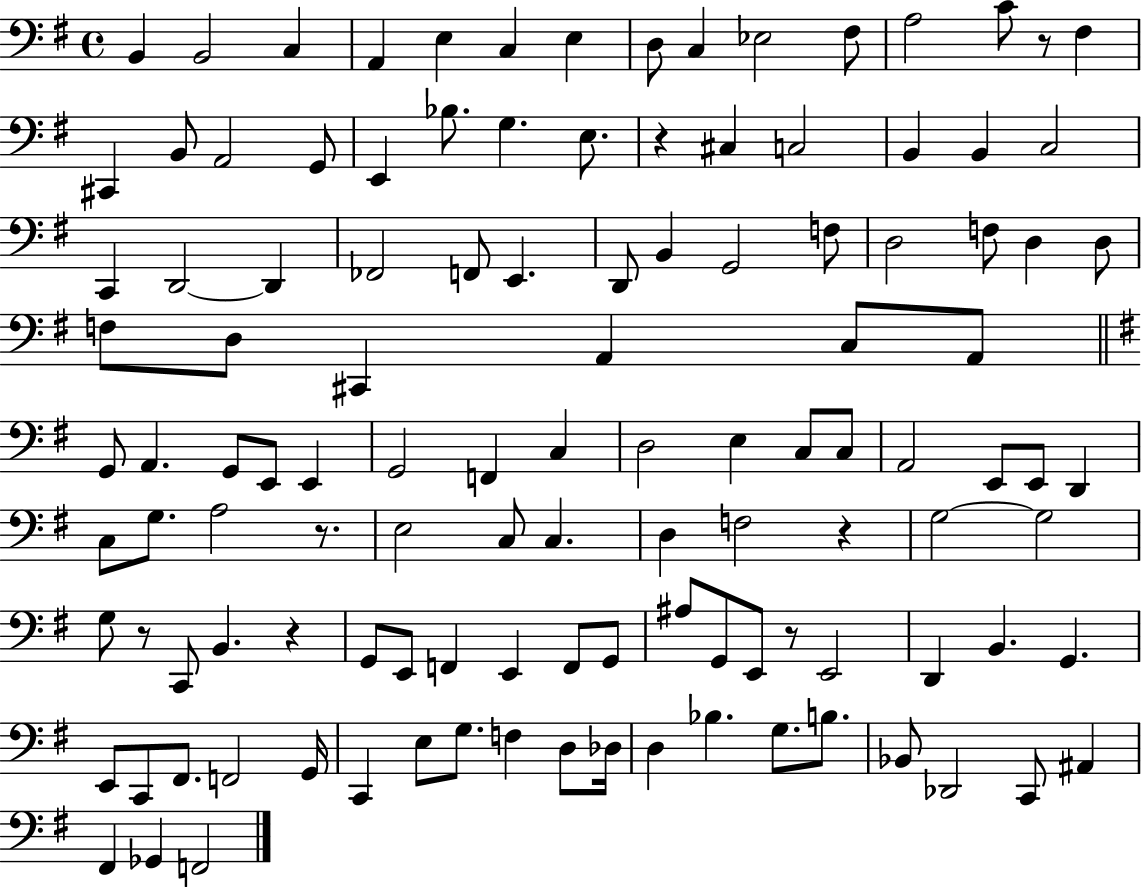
X:1
T:
M:C
L:1/8
K:G clef=bass
B,,2 B,,4 C,2 | A,,2 E,2 C,2 E,2 | D, C,2 _E,4 F, | A,4 C z F,2 |
^C,,2 B,, A,,4 G,, | E,,2 _B,3/2 G,3 E,3/2 | z2 ^C,2 =C,4 | B,,2 B,,2 C,4 |
C,,2 D,,4- D,,2 | _F,,4 =F,, E,,3 | D,, B,,2 G,,4 =F, | D,4 =F, D,2 D, |
=F, D, ^C,,2 A,,2 =C, A,, ||
K:G clef=bass
G,, A,,3 G,, E,, E,,2 | G,,4 =F,,2 C,2 | D,4 E,2 C, C, | A,,4 E,, E,, D,,2 |
C, G,3/2 A,4 z3/2 | E,4 C, C,3 | D,2 =F,4 z2 | G,4- G,4 |
G, z C,, B,,3 z2 | G,, E,, =F,,2 E,,2 =F,, G,, | ^A, G,, E,, z E,,4 | D,,2 B,,3 G,,3 |
E,, C,, F,,3/2 =F,,4 G,,/2 | C,,2 E, G,3/2 =F,2 D, _D,/2 | D,2 _B,3 G,3/2 =B,3/2 | _B,, _D,,4 C,, ^A,,2 |
F,,2 _G,,2 =F,,4 |]